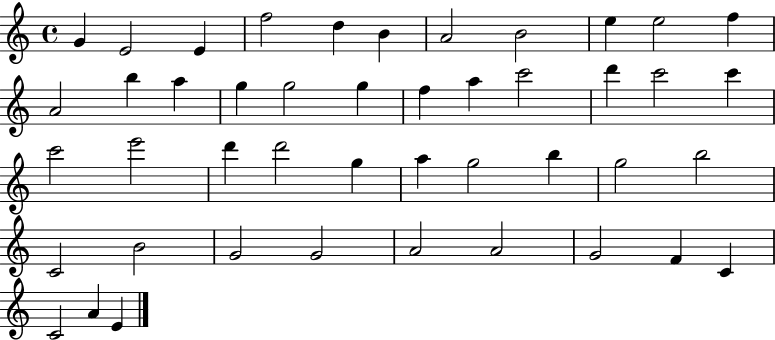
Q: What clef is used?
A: treble